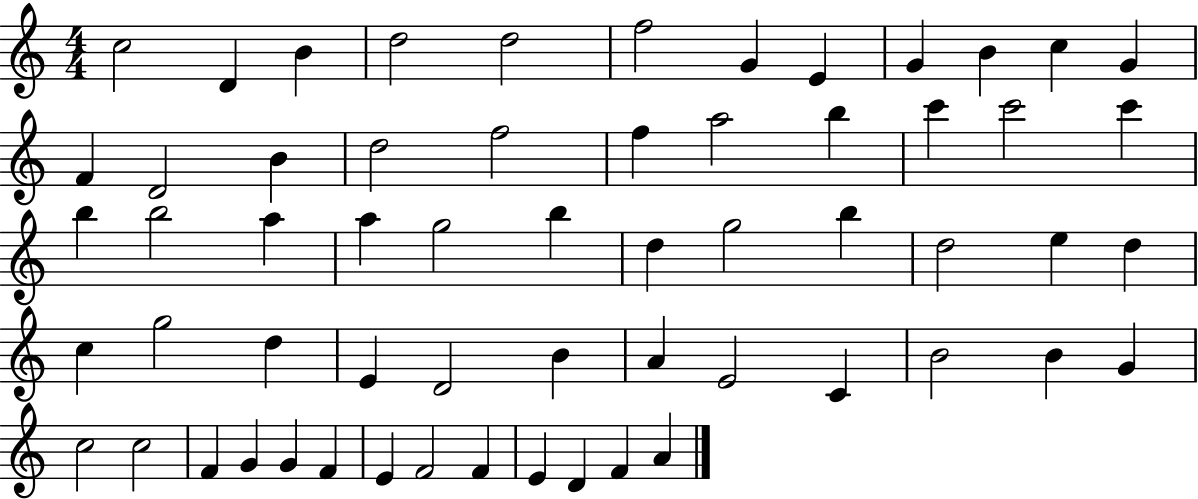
{
  \clef treble
  \numericTimeSignature
  \time 4/4
  \key c \major
  c''2 d'4 b'4 | d''2 d''2 | f''2 g'4 e'4 | g'4 b'4 c''4 g'4 | \break f'4 d'2 b'4 | d''2 f''2 | f''4 a''2 b''4 | c'''4 c'''2 c'''4 | \break b''4 b''2 a''4 | a''4 g''2 b''4 | d''4 g''2 b''4 | d''2 e''4 d''4 | \break c''4 g''2 d''4 | e'4 d'2 b'4 | a'4 e'2 c'4 | b'2 b'4 g'4 | \break c''2 c''2 | f'4 g'4 g'4 f'4 | e'4 f'2 f'4 | e'4 d'4 f'4 a'4 | \break \bar "|."
}